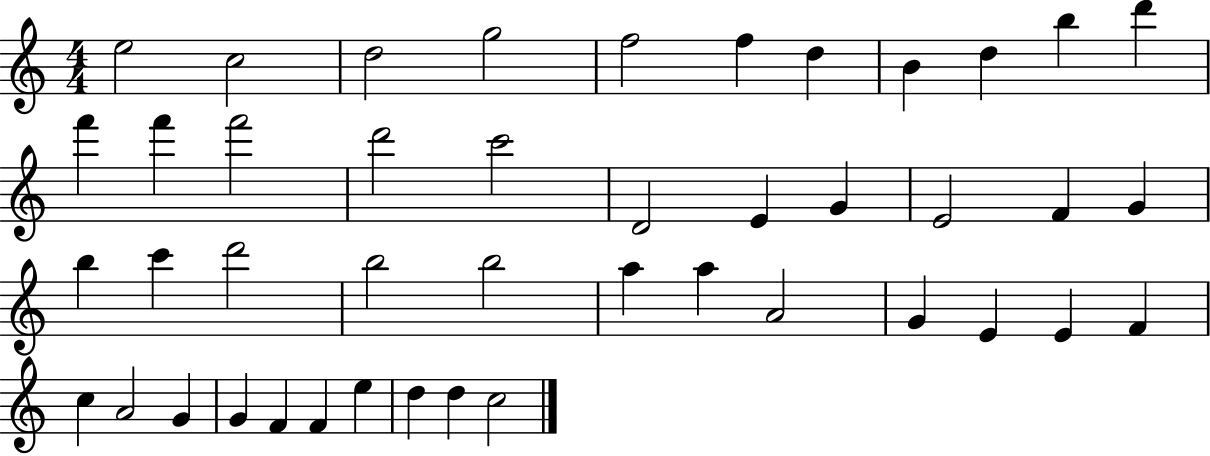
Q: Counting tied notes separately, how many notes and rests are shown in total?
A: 44